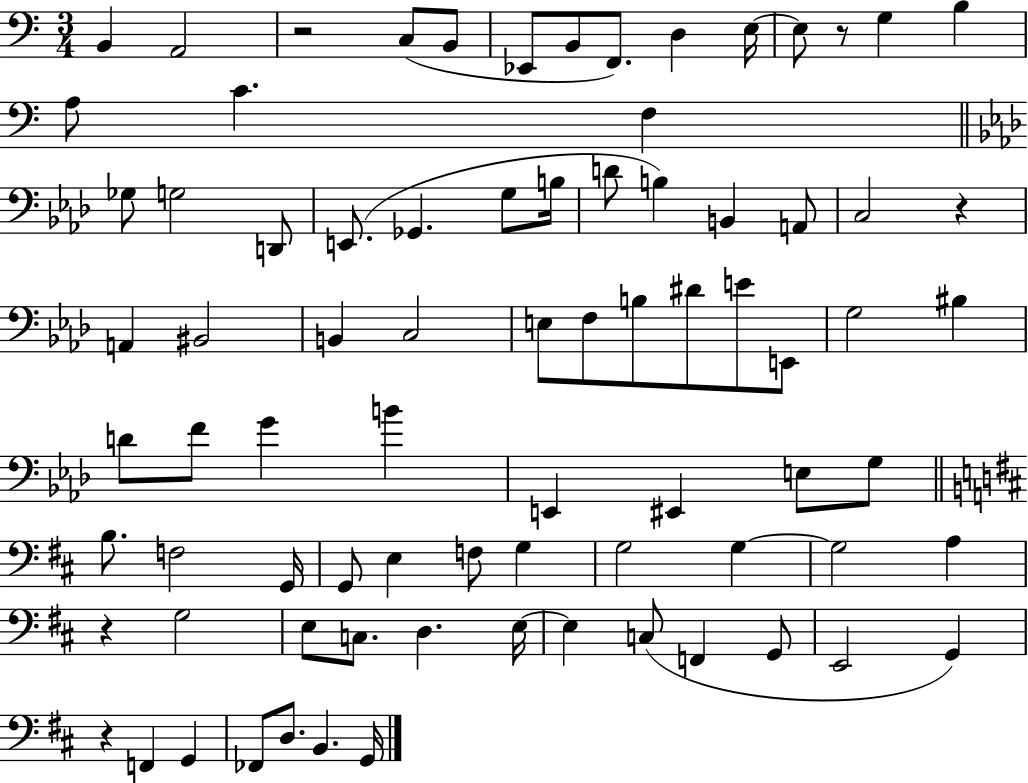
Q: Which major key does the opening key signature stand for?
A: C major